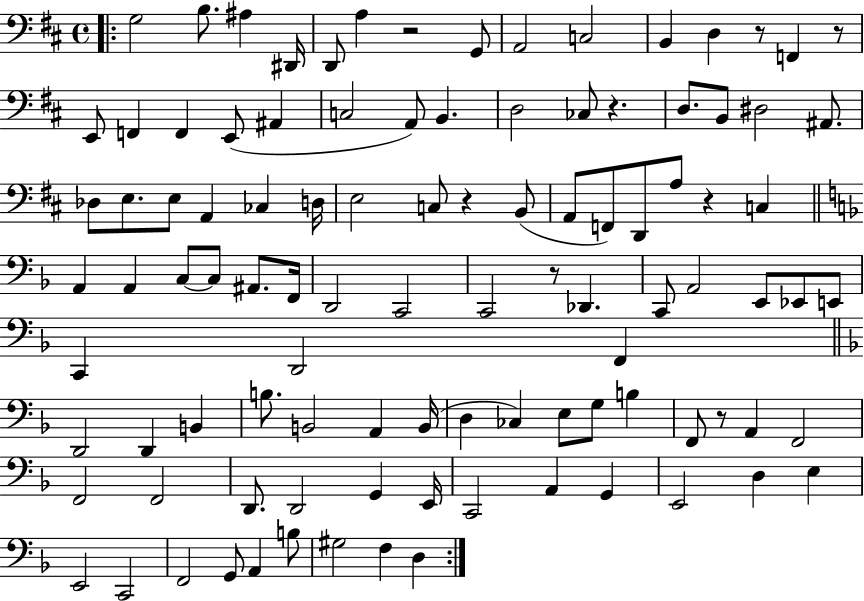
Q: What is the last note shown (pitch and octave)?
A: D3